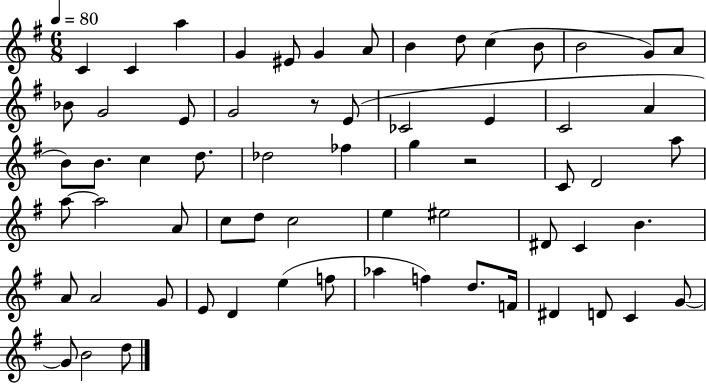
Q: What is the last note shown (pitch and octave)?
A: D5